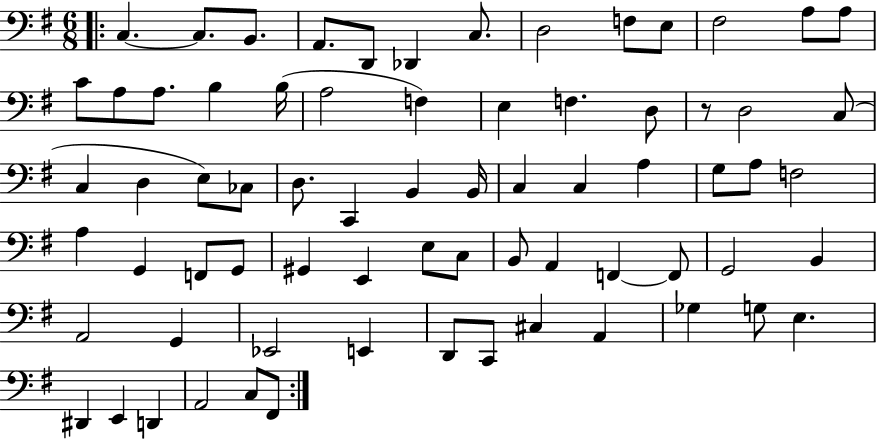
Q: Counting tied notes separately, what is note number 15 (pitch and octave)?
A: A3